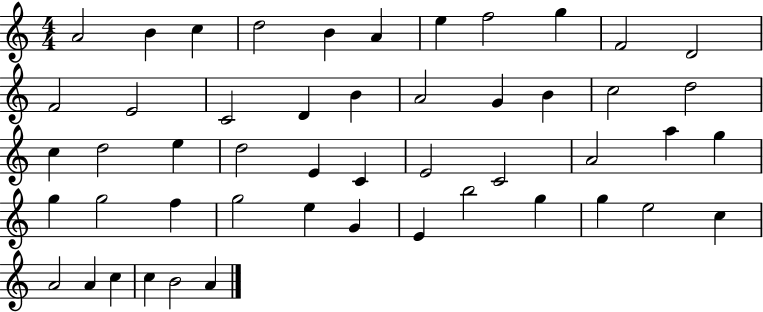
A4/h B4/q C5/q D5/h B4/q A4/q E5/q F5/h G5/q F4/h D4/h F4/h E4/h C4/h D4/q B4/q A4/h G4/q B4/q C5/h D5/h C5/q D5/h E5/q D5/h E4/q C4/q E4/h C4/h A4/h A5/q G5/q G5/q G5/h F5/q G5/h E5/q G4/q E4/q B5/h G5/q G5/q E5/h C5/q A4/h A4/q C5/q C5/q B4/h A4/q